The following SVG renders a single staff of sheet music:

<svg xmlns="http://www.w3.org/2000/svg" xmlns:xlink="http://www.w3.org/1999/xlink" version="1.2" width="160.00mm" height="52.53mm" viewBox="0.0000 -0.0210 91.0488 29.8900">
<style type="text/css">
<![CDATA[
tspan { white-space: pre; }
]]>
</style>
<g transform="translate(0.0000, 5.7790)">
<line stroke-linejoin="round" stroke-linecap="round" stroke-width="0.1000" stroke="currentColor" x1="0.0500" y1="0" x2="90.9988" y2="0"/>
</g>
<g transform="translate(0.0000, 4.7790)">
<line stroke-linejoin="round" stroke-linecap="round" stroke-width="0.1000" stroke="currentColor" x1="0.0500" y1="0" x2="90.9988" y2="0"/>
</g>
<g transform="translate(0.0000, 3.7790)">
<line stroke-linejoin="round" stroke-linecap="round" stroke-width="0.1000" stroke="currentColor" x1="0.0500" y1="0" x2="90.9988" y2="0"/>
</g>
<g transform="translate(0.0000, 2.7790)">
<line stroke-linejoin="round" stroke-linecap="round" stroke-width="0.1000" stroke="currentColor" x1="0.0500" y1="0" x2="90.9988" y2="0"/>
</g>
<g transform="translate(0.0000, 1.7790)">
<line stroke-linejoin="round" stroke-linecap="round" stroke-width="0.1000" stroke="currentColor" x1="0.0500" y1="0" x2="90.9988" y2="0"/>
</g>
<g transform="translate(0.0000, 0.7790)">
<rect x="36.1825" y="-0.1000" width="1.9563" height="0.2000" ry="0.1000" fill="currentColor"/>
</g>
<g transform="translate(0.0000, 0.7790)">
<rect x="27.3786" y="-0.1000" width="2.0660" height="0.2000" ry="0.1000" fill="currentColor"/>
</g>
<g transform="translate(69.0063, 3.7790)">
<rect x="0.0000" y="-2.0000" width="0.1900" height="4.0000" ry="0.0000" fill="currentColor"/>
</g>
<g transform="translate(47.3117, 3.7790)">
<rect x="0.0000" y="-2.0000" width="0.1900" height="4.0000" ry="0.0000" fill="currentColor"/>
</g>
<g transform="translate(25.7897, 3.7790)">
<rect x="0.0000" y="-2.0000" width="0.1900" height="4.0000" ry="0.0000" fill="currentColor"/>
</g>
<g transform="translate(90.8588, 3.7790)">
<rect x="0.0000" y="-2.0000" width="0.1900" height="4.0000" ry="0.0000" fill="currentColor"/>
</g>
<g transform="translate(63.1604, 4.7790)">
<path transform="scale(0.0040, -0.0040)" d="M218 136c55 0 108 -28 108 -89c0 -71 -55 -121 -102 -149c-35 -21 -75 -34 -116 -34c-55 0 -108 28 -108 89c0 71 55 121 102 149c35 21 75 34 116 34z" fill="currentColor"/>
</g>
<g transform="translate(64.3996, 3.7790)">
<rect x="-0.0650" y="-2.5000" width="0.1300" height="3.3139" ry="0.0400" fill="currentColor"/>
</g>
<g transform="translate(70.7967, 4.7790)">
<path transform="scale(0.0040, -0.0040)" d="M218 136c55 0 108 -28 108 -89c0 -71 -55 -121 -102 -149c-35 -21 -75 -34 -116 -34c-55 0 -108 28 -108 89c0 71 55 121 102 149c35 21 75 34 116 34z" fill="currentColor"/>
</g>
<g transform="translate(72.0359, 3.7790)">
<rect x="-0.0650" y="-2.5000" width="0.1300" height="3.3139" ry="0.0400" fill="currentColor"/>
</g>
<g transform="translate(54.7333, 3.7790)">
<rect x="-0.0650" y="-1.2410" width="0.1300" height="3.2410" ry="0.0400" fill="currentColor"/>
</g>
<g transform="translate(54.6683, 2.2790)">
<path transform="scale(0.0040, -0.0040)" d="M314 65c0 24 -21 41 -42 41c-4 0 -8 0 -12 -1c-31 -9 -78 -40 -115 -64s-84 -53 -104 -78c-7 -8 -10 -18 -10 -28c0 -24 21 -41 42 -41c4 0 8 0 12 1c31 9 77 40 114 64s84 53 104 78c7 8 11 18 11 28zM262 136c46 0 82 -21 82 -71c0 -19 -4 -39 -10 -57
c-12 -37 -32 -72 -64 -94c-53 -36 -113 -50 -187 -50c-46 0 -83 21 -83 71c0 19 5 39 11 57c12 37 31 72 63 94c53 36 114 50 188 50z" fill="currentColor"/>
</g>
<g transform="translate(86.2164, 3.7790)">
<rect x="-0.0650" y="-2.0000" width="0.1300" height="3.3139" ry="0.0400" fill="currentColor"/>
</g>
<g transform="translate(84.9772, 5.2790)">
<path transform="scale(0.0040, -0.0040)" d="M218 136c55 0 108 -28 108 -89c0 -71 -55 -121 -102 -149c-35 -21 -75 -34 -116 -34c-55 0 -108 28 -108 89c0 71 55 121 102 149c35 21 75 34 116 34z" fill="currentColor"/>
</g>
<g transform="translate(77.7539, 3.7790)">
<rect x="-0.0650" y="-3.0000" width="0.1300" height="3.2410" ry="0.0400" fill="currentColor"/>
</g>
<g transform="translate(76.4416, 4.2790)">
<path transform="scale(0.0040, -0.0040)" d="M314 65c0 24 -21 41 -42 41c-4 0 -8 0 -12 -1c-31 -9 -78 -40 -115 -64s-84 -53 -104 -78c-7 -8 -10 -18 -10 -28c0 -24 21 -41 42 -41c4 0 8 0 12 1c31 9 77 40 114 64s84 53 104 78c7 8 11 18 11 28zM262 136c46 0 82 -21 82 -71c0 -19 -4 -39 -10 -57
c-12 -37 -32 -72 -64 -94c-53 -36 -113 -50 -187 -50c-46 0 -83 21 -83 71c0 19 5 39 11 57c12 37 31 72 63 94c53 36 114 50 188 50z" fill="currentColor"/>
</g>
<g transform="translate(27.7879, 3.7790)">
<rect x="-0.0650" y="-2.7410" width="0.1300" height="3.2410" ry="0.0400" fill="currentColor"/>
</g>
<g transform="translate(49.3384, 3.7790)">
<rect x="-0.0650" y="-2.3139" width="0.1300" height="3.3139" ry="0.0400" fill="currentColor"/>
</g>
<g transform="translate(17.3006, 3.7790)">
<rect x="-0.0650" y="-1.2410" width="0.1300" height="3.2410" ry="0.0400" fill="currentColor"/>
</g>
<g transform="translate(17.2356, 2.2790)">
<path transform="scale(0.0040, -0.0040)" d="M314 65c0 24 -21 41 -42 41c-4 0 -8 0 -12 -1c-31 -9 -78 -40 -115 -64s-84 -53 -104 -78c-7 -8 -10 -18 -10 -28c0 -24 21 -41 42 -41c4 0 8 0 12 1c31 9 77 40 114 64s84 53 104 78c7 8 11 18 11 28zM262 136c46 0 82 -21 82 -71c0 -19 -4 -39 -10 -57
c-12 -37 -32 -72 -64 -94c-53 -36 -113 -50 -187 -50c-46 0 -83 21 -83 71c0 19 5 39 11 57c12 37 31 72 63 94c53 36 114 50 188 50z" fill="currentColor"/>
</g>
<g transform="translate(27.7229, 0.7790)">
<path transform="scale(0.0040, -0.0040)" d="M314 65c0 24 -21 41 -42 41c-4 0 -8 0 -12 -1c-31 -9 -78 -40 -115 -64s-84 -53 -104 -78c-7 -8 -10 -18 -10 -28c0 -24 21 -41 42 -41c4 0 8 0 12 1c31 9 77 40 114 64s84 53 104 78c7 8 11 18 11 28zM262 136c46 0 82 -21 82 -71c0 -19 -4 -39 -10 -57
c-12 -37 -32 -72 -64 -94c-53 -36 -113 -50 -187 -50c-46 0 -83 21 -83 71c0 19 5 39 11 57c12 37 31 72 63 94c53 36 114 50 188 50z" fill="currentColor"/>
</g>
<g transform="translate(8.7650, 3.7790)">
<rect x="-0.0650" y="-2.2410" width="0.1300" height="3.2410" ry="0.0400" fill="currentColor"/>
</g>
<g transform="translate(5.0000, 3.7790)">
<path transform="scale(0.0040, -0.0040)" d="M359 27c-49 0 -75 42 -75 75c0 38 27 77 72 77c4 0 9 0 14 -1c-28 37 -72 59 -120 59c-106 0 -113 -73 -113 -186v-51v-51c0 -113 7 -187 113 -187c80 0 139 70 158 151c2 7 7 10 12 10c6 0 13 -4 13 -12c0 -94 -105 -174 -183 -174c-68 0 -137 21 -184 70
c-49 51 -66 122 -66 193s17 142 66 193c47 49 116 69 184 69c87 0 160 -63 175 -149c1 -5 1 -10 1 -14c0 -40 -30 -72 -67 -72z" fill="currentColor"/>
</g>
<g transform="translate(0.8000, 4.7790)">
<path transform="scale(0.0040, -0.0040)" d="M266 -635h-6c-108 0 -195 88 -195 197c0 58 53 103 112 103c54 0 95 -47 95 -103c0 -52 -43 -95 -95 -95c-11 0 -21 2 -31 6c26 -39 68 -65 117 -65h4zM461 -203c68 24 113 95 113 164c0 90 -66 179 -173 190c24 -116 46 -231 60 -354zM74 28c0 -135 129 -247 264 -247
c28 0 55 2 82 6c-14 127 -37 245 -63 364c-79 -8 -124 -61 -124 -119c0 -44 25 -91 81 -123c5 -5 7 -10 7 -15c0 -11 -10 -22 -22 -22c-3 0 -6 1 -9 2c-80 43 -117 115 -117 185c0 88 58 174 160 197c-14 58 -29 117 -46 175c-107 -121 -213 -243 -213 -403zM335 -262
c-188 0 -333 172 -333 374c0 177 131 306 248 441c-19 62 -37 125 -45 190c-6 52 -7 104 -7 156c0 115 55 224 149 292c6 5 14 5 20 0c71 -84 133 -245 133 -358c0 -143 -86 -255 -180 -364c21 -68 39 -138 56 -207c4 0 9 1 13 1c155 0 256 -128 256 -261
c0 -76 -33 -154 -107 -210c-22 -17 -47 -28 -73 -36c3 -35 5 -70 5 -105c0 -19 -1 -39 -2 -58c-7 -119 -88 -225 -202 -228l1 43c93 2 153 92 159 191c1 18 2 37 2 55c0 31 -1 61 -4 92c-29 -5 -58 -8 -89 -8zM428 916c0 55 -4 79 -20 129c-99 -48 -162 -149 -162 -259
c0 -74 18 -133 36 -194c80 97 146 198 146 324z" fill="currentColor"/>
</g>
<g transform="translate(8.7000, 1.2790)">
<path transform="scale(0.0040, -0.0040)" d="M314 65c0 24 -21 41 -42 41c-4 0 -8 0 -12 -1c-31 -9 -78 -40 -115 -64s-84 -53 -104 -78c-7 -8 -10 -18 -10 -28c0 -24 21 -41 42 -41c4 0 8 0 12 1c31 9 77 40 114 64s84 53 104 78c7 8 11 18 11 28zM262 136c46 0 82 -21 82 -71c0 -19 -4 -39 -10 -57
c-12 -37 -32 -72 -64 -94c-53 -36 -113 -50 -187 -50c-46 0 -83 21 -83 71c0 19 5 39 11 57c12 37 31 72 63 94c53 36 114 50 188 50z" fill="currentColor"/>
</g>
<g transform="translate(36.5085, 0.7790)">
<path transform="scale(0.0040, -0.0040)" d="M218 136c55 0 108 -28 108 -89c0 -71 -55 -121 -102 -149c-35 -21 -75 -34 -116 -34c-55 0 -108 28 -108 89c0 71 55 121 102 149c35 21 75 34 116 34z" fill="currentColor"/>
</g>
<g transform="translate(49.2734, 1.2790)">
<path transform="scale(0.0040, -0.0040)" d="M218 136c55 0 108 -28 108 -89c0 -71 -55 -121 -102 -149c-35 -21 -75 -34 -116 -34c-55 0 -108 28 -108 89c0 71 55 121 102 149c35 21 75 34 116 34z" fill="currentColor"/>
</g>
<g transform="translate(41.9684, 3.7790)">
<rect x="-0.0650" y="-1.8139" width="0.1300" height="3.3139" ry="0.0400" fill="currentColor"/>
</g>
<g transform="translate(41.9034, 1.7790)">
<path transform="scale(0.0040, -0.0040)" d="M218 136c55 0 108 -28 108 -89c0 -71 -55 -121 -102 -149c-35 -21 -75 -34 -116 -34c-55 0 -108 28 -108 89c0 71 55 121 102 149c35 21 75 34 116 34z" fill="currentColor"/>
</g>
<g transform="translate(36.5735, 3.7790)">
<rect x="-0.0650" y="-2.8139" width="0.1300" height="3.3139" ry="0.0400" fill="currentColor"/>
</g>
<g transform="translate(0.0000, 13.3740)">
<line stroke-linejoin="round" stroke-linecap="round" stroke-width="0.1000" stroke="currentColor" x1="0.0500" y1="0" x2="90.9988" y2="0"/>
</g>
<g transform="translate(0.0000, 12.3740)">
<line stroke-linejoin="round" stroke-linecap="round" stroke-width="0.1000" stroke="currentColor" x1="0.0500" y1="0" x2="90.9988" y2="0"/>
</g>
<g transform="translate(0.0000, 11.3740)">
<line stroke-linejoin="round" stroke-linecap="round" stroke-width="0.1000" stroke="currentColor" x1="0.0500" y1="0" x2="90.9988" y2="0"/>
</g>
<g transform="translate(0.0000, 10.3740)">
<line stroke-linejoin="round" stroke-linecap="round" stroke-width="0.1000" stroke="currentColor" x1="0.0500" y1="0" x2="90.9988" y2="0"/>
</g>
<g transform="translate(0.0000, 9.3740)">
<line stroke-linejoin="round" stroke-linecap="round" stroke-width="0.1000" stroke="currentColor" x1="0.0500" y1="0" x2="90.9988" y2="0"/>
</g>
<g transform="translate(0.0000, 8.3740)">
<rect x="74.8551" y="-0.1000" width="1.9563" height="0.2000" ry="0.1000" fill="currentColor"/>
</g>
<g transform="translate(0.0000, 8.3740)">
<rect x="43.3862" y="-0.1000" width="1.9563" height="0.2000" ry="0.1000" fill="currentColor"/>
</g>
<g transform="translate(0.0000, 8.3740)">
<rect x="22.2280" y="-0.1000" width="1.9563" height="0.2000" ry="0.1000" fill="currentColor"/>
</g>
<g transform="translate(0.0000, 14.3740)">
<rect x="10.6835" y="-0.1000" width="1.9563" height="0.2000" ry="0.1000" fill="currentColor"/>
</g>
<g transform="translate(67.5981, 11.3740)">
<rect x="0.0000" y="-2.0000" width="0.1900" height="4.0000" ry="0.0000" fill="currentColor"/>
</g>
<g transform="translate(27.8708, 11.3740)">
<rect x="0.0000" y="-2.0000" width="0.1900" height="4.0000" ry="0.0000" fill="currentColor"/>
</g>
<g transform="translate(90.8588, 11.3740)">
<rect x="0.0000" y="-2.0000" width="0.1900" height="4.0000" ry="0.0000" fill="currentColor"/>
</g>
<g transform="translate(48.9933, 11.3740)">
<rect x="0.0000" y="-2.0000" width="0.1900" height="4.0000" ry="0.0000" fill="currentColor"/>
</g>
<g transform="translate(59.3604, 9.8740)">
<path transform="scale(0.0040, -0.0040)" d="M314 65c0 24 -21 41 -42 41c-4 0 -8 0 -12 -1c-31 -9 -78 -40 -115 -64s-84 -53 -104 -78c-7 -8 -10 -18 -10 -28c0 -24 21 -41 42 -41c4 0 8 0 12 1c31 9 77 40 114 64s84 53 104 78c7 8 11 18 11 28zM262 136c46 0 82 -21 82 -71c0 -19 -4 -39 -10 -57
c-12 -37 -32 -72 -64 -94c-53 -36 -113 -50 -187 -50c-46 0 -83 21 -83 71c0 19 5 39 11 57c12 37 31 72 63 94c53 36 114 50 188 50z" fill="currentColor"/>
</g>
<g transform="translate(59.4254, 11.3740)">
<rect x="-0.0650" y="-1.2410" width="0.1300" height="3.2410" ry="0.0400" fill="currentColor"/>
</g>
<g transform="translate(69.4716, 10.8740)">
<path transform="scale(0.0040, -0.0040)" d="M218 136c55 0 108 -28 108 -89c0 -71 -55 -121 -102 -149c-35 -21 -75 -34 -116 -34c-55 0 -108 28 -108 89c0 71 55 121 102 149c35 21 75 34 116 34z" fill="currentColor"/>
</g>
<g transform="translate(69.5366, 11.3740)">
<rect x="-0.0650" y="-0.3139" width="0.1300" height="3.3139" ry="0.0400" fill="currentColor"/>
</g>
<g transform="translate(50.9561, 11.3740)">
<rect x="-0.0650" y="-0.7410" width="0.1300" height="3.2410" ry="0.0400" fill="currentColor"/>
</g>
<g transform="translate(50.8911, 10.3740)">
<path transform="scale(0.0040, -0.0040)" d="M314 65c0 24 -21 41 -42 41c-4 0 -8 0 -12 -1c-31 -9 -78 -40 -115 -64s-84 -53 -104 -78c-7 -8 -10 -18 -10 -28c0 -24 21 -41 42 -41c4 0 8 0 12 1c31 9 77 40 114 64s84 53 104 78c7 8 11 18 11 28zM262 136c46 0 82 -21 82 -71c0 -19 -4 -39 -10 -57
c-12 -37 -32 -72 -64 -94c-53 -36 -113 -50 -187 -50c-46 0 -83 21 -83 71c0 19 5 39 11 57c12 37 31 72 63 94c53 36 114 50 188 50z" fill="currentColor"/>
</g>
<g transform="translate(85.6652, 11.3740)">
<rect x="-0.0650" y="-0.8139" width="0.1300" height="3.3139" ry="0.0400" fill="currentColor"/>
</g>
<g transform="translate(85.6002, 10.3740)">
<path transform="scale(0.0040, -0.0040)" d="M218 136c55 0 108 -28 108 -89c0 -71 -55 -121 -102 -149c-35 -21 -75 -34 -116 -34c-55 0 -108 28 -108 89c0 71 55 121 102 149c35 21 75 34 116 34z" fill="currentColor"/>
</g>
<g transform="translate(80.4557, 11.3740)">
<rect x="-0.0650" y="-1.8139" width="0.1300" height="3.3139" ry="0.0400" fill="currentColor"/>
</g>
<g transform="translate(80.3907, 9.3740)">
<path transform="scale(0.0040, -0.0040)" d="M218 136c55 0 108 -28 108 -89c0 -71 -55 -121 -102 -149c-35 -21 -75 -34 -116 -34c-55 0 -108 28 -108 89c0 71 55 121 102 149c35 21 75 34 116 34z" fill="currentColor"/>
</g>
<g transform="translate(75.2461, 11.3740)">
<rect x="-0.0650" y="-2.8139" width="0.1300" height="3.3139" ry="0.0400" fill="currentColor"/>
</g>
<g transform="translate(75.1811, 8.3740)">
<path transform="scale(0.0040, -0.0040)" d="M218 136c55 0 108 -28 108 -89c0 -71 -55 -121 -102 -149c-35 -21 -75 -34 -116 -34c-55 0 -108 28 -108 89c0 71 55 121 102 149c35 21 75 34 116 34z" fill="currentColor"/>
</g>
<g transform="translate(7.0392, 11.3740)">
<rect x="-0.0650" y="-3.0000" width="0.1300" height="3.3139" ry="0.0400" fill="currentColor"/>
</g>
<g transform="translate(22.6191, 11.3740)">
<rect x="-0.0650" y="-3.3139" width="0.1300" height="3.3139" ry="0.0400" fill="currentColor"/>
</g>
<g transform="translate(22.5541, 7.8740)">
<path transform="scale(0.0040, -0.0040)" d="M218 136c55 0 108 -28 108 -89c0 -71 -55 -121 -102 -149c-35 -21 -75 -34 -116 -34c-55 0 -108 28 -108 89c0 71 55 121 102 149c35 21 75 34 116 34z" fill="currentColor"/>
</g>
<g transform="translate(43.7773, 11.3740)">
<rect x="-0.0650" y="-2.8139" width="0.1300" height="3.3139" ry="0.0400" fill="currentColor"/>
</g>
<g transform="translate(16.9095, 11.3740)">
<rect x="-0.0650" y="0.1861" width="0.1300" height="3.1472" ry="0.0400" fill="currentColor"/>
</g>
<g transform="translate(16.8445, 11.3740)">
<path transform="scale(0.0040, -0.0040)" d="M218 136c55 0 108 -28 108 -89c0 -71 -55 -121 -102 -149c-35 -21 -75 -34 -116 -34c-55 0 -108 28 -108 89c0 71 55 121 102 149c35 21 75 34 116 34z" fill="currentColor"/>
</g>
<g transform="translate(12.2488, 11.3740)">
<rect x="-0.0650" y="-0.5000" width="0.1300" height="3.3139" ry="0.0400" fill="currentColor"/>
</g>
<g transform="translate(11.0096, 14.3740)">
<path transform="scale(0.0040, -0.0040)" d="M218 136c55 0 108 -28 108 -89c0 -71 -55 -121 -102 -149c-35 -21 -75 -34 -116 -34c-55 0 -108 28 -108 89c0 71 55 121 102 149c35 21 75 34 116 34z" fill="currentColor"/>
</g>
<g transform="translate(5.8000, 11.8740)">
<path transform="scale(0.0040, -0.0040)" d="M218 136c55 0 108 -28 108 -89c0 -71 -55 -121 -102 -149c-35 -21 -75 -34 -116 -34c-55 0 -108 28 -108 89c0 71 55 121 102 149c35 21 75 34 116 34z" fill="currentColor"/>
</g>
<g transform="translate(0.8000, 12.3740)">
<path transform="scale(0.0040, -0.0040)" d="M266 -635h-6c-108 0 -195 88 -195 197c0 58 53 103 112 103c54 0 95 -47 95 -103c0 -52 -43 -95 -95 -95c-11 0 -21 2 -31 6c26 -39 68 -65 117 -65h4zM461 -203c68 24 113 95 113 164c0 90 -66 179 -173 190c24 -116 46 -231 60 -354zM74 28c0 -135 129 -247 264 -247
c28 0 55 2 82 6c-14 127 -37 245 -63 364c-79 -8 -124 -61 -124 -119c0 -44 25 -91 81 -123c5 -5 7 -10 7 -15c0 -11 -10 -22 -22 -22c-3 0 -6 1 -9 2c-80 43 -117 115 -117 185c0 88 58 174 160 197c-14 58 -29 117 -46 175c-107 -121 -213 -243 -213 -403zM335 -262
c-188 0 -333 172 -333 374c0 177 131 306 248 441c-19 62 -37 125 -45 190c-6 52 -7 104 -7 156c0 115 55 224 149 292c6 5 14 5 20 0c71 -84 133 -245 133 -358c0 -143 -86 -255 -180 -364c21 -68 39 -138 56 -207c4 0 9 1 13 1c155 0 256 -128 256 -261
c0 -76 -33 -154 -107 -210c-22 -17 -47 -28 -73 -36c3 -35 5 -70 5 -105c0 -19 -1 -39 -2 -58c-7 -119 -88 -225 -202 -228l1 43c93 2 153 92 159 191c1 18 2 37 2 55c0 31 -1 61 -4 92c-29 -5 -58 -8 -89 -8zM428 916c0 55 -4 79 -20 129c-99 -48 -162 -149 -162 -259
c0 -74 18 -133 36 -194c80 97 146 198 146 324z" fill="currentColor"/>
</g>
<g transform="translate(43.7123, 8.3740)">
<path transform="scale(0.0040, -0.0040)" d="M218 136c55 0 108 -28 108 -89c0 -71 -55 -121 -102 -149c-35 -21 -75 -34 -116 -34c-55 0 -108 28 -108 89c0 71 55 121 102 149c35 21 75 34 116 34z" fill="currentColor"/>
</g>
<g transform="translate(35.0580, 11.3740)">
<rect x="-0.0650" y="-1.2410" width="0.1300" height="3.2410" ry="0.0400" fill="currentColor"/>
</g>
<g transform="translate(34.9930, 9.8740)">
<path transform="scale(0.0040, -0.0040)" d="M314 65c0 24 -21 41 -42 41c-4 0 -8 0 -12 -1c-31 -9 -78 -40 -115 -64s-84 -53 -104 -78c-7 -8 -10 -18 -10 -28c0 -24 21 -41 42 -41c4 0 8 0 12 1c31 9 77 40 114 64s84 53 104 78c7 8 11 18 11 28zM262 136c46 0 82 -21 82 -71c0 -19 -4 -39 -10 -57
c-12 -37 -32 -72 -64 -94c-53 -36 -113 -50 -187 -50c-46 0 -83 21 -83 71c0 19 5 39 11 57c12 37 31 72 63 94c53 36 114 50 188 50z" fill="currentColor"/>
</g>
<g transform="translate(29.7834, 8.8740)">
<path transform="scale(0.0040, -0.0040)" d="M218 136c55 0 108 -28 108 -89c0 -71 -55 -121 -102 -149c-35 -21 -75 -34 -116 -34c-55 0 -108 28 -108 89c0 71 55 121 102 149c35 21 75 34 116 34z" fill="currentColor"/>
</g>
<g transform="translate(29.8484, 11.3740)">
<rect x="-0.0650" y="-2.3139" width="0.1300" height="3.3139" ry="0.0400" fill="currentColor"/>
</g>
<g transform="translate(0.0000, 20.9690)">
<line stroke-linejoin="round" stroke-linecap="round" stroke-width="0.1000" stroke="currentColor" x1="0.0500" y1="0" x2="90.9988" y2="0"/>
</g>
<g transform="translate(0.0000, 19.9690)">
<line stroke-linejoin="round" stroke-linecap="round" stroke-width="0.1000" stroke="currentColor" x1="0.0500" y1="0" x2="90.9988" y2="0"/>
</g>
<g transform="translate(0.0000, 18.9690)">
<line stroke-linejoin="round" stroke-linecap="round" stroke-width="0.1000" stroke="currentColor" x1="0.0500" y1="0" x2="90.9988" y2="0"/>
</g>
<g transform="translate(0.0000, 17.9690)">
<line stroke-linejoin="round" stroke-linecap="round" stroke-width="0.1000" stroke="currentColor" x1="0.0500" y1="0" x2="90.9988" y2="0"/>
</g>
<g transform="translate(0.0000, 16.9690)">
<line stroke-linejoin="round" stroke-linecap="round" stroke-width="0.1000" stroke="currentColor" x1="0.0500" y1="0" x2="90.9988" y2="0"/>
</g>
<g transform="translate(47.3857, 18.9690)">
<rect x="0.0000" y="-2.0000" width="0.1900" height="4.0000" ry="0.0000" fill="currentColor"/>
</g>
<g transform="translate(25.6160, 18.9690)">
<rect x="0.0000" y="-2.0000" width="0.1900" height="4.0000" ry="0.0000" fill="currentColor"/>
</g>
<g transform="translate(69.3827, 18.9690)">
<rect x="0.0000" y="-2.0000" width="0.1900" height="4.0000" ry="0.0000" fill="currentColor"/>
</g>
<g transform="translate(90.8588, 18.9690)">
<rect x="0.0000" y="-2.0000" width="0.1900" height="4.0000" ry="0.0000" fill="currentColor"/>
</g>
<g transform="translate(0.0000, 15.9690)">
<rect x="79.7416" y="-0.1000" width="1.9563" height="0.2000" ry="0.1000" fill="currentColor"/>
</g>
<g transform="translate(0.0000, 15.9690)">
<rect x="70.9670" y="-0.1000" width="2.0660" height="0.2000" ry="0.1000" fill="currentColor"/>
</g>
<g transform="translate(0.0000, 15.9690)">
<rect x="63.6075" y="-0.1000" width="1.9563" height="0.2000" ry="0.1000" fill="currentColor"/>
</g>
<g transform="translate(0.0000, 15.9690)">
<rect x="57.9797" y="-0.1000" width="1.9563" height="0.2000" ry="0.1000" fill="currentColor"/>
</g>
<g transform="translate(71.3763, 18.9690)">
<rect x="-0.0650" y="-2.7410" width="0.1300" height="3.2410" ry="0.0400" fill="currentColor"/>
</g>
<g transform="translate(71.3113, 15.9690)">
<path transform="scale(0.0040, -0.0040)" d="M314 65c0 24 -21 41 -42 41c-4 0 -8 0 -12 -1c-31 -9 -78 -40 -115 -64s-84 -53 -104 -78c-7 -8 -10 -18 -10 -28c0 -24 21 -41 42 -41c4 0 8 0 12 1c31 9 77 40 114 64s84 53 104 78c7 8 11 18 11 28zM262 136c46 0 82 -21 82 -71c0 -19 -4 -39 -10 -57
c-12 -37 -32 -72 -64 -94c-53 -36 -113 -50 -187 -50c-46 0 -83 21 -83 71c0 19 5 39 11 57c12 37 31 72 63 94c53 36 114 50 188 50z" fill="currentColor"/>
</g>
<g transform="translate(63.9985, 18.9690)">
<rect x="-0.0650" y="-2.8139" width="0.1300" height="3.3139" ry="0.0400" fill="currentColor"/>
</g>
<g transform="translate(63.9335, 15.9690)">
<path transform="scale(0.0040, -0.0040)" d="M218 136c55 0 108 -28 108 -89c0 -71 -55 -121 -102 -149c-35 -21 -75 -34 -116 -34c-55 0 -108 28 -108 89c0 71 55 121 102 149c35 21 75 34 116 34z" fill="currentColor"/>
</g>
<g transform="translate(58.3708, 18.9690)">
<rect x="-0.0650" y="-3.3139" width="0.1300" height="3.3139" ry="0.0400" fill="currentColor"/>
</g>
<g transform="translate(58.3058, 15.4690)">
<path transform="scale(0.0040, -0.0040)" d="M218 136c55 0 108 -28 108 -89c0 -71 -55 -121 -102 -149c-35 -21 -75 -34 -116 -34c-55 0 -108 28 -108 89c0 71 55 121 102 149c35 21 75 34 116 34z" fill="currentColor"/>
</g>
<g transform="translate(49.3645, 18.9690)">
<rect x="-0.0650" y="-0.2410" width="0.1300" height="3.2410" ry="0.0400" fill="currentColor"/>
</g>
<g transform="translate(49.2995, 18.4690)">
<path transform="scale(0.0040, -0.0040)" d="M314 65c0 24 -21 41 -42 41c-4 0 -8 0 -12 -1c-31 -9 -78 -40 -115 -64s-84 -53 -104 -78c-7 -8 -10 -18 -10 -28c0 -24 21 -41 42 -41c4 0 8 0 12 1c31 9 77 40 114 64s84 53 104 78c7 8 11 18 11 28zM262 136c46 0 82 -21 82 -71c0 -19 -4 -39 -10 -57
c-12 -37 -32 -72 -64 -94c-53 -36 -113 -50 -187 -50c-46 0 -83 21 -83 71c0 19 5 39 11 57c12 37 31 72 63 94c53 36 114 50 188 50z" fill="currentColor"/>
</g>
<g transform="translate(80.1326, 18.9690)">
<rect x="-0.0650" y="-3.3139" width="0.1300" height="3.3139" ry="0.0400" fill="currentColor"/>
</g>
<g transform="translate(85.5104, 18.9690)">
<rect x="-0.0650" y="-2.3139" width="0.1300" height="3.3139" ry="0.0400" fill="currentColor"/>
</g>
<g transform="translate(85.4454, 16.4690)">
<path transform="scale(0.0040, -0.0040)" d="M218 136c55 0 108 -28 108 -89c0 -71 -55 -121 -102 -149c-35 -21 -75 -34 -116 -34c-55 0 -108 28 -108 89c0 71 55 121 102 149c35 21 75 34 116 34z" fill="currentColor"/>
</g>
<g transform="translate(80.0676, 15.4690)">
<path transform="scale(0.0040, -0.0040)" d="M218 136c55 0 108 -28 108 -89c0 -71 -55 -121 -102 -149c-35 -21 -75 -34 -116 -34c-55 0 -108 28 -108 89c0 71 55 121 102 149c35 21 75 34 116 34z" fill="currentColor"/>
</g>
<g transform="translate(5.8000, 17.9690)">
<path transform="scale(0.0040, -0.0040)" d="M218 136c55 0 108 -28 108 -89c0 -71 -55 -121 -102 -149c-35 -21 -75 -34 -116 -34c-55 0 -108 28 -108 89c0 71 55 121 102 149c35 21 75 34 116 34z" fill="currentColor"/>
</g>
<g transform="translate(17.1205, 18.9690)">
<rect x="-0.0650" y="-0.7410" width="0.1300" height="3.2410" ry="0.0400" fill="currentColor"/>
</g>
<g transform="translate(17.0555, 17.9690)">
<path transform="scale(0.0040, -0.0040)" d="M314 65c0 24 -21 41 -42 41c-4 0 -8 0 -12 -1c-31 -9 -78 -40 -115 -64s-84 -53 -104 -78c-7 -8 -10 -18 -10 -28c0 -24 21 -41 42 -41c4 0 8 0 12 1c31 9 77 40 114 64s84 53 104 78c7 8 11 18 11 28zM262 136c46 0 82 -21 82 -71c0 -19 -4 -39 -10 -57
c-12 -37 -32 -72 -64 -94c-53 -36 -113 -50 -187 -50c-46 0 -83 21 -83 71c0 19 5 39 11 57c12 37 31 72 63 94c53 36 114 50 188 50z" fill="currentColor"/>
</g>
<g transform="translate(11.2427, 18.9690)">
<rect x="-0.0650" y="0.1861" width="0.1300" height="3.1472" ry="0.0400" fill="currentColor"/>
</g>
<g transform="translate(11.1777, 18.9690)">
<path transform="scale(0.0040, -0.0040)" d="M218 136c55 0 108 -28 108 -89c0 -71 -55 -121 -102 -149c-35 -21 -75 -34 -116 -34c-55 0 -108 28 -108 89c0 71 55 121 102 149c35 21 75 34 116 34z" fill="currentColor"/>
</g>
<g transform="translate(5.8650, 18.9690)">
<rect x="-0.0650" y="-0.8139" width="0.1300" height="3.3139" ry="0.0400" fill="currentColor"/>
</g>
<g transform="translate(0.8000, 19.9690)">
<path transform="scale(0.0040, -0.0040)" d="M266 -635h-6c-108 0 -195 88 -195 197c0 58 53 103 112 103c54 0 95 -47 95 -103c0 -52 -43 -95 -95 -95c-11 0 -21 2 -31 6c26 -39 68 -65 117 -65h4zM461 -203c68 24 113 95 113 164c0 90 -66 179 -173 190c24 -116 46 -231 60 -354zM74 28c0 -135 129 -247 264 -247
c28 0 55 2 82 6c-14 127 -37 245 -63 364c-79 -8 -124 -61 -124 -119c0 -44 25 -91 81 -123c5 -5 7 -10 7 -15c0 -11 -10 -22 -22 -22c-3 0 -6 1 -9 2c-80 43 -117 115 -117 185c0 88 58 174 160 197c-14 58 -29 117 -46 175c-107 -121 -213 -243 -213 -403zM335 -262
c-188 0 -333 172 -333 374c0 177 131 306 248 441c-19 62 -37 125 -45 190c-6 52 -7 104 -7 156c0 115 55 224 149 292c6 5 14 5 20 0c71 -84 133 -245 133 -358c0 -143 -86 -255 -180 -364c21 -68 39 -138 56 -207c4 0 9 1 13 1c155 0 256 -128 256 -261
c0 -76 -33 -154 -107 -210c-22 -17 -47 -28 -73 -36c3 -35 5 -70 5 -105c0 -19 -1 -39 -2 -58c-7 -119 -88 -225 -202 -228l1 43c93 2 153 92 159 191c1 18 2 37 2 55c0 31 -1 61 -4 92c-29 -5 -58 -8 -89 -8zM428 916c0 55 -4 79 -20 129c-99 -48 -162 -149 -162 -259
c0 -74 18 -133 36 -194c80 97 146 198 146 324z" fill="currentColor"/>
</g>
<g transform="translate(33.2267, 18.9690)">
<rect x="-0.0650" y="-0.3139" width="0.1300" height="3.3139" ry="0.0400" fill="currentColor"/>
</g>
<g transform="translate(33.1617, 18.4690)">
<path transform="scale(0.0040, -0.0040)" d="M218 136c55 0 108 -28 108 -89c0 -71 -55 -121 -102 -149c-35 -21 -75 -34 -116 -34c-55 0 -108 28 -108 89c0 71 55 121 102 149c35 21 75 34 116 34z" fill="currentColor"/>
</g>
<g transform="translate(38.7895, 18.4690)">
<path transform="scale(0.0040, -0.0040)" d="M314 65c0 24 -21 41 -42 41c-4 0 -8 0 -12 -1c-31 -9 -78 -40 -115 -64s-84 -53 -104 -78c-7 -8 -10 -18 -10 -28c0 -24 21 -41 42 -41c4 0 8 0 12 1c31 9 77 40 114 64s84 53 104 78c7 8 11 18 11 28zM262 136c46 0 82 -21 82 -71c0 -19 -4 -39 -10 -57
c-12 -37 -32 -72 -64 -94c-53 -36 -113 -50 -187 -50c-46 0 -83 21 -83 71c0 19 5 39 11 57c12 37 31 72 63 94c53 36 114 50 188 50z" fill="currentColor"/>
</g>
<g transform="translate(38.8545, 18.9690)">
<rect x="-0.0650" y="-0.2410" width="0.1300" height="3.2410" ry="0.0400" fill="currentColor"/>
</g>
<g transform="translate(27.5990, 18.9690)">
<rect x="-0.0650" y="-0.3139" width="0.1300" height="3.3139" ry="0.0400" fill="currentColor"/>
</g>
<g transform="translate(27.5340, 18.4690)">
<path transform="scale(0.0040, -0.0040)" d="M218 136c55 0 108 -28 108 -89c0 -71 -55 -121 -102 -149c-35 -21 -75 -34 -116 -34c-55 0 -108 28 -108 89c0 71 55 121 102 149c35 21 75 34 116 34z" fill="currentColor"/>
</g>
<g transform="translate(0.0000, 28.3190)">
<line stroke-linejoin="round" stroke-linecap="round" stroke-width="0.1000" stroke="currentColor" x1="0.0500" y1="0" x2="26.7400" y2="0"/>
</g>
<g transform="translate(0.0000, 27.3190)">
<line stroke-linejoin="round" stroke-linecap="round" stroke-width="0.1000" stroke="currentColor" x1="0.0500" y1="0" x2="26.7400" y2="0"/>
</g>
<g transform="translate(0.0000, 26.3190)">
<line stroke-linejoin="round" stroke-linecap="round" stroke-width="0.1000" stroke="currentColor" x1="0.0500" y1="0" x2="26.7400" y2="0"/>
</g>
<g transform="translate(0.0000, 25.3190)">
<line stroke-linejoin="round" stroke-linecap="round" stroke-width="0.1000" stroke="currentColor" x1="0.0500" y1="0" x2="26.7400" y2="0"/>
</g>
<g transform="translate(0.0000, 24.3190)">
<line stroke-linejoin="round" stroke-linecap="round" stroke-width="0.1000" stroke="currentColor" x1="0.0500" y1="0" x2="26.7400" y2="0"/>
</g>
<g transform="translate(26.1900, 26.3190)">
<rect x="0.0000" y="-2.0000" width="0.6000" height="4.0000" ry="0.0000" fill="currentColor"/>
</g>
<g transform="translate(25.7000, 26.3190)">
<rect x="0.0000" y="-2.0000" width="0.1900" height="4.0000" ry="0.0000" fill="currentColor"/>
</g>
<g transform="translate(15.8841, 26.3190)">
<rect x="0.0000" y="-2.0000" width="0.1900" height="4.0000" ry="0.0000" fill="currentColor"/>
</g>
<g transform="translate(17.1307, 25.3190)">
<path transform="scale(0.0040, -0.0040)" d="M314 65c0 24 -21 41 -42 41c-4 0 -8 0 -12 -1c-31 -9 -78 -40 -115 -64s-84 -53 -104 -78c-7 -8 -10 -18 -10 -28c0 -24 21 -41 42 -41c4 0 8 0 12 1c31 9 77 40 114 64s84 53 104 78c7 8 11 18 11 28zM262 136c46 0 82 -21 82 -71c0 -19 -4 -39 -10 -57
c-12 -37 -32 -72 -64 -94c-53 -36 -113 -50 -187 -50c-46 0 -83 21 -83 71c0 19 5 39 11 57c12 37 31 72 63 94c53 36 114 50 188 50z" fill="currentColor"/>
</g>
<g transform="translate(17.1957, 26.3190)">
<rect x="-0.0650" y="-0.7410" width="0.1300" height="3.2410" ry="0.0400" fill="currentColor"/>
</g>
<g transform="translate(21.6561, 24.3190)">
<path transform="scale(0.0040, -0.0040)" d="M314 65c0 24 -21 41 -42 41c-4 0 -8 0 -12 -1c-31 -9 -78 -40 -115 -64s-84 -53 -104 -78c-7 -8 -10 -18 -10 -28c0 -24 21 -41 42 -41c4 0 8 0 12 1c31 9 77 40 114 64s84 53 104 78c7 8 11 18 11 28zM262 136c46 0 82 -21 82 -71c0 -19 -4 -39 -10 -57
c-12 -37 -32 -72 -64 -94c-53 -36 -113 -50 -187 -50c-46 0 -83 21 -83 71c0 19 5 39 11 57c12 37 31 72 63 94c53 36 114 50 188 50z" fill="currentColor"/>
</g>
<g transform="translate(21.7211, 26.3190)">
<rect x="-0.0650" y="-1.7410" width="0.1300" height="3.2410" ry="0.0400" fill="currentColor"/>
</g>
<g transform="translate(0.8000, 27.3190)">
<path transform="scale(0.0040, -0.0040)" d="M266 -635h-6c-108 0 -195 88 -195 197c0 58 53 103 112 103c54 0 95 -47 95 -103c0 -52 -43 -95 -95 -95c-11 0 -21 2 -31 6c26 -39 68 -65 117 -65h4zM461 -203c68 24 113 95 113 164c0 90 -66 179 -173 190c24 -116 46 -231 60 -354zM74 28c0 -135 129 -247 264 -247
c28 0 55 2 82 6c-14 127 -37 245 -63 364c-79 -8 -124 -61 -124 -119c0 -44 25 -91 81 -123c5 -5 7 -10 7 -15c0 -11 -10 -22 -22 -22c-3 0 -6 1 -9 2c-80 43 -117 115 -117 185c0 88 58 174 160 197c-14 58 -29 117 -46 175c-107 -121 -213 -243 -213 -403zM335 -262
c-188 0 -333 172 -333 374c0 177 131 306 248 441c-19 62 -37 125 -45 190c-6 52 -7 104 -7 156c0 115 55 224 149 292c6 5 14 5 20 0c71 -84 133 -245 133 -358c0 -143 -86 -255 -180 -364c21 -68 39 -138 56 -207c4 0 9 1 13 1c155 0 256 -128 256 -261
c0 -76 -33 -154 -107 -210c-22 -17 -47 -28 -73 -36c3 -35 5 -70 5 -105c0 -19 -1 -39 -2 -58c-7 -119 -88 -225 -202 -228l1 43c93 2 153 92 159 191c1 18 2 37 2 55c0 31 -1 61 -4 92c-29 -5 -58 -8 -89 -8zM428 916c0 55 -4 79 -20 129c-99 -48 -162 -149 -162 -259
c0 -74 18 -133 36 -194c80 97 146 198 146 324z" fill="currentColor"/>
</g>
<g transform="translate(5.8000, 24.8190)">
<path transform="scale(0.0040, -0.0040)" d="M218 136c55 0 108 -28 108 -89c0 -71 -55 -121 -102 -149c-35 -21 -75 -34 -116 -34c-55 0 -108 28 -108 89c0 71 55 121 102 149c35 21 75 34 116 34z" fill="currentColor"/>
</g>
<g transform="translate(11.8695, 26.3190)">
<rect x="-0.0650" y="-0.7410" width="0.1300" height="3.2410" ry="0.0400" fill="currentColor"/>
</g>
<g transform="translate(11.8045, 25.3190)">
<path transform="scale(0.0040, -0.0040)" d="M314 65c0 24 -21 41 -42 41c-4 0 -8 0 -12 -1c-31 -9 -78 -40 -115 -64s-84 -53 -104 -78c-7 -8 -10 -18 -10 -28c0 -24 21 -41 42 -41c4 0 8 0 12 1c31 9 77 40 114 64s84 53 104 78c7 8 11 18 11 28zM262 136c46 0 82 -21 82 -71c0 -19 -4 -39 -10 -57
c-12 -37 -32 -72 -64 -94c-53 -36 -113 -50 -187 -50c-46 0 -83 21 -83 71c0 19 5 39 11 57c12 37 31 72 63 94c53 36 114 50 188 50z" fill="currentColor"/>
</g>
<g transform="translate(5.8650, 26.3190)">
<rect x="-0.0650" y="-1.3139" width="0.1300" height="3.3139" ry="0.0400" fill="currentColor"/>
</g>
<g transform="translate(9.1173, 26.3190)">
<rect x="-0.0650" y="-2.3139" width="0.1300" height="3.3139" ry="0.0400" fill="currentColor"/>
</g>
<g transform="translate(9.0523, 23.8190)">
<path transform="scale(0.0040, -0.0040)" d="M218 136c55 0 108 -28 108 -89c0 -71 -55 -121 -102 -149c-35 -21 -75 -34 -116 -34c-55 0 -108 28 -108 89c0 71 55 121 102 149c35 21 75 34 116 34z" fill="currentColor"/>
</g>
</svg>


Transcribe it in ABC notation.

X:1
T:
M:C
L:1/8
K:C
g4 e4 | a4 a2 f2 | g2 e4 G2 | G2 A4 F2 |
A2 C2 B2 b2 | g2 e4 a2 | d4 e4 | c2 a2 f2 d2 |
d2 B2 d4 | c2 c2 c4 | c4 b2 a2 | a4 b2 g2 |
e2 g2 d4 | d4 f4 |]